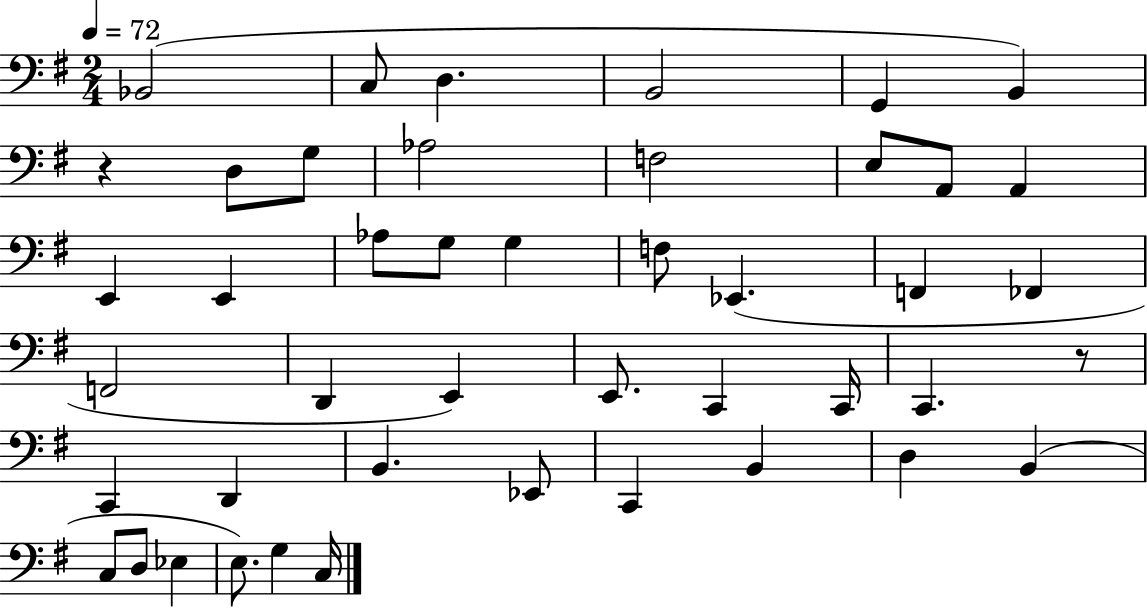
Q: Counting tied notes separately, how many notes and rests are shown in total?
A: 45